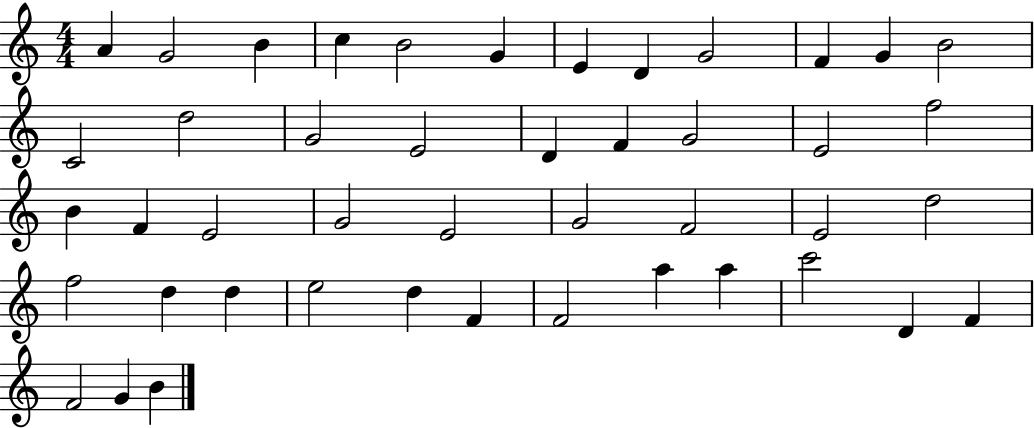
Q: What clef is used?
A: treble